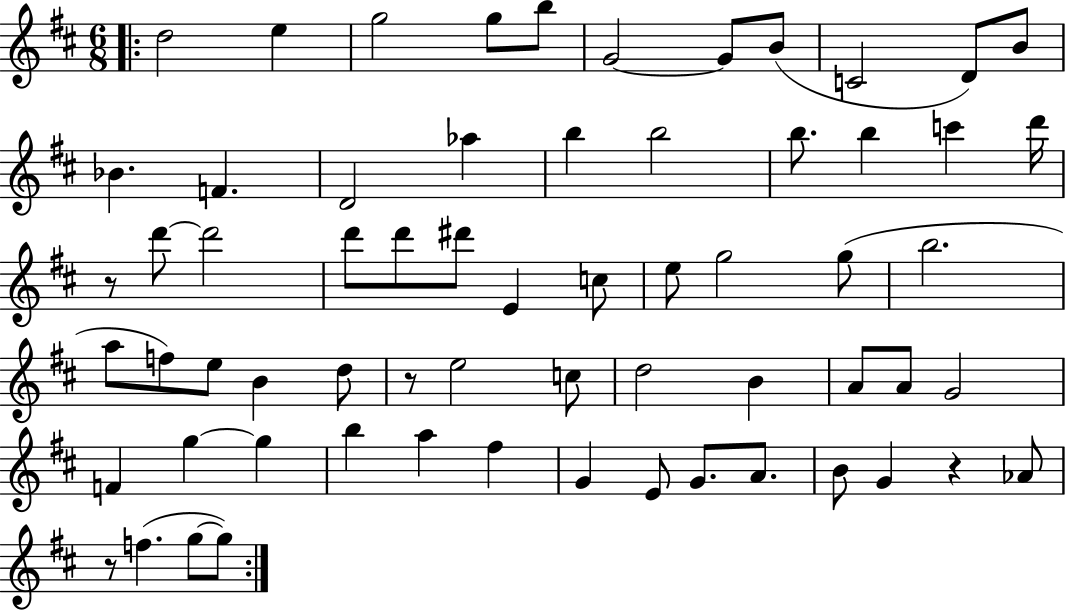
D5/h E5/q G5/h G5/e B5/e G4/h G4/e B4/e C4/h D4/e B4/e Bb4/q. F4/q. D4/h Ab5/q B5/q B5/h B5/e. B5/q C6/q D6/s R/e D6/e D6/h D6/e D6/e D#6/e E4/q C5/e E5/e G5/h G5/e B5/h. A5/e F5/e E5/e B4/q D5/e R/e E5/h C5/e D5/h B4/q A4/e A4/e G4/h F4/q G5/q G5/q B5/q A5/q F#5/q G4/q E4/e G4/e. A4/e. B4/e G4/q R/q Ab4/e R/e F5/q. G5/e G5/e